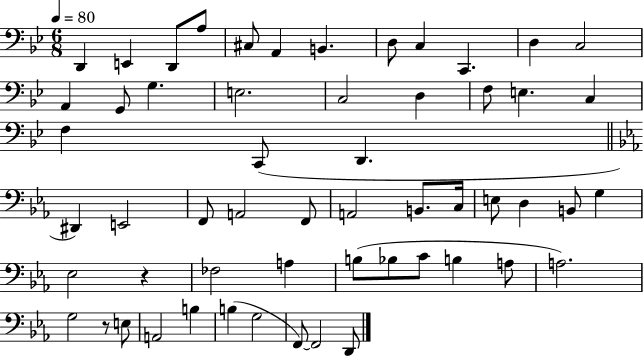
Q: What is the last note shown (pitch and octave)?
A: D2